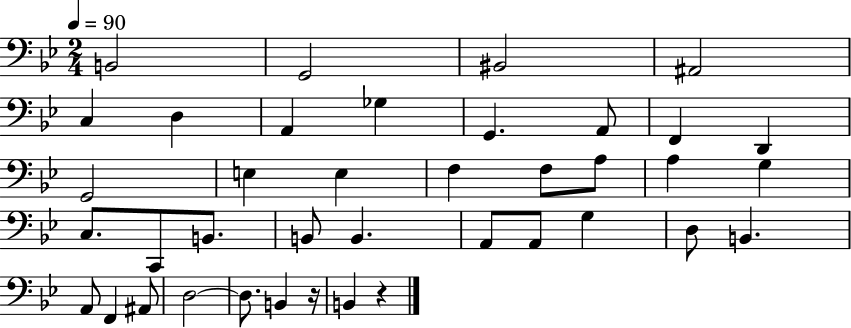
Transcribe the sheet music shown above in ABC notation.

X:1
T:
M:2/4
L:1/8
Q:1/4=90
K:Bb clef=bass
=B,,4 | G,,4 | ^B,,4 | ^A,,4 |
C,2 D,2 | A,,2 _G,2 | G,,3 A,, | F,,2 D,,2 |
G,,4 | =E,2 =E,2 | F,2 F, A, | A,2 G,2 |
C,3/2 C,, =B,,3/2 | =B,, =B,,3 | A,, A,, G,2 | D, =B,,3 |
A,, F,,2 ^A,, | D,4- | D,3/2 =B,,2 z/2 | =B,,2 z2 |]